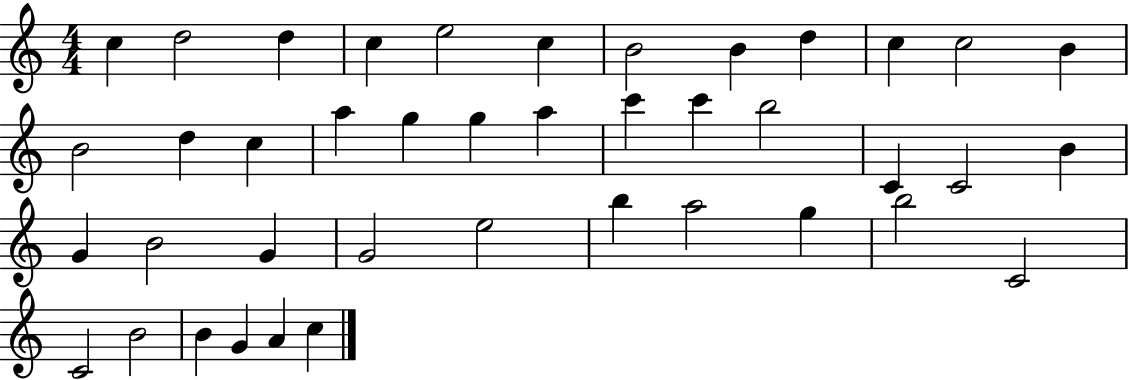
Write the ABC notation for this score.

X:1
T:
M:4/4
L:1/8
K:C
c2 d4 d2 | c2 e4 c2 | B4 B2 d2 | c2 c4 B2 |
B4 d2 c2 | a2 g2 g2 a2 | c'2 c'2 b4 | C2 C4 B2 |
G2 B4 G2 | G4 e4 | b2 a4 g2 | b4 C4 |
C4 B4 | B2 G2 A2 c2 |]